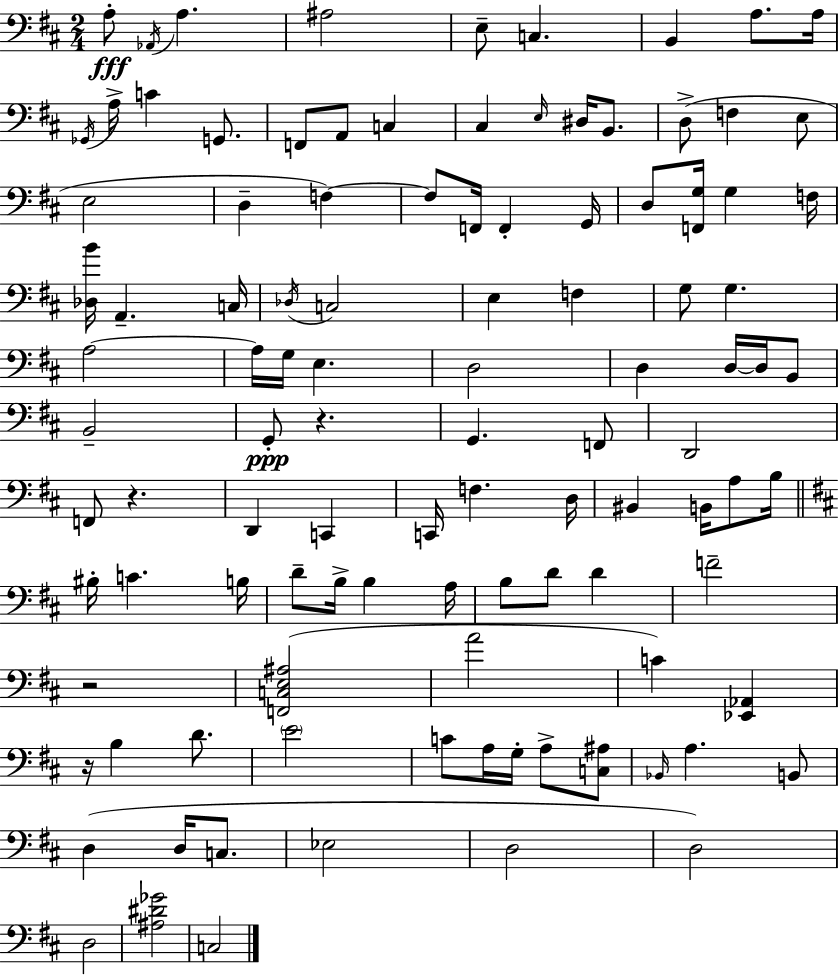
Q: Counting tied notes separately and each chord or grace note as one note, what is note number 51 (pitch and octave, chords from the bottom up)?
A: D3